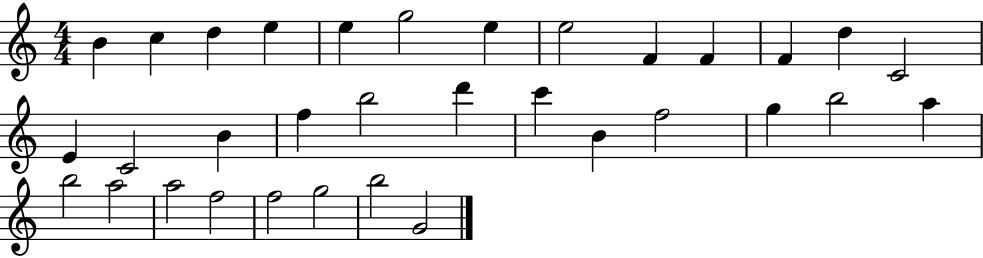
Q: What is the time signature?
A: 4/4